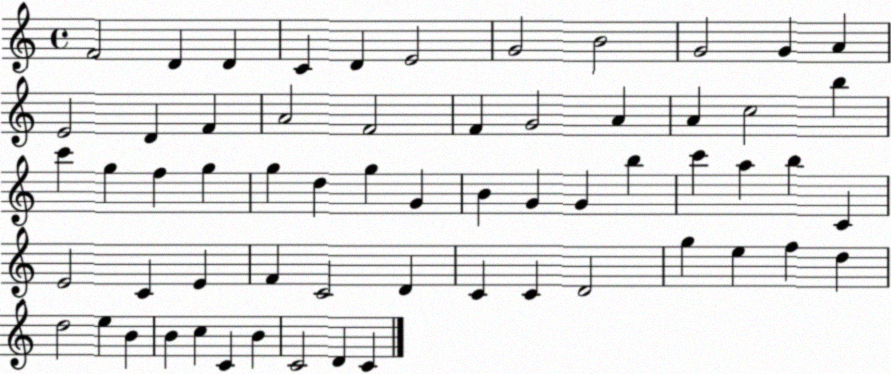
X:1
T:
M:C
L:1/8
K:C
F4 D2 D2 | C2 D2 E4 | G4 B4 | G4 G2 A2 |
E4 D2 F2 | A4 F4 | F2 G4 A2 | A2 c4 b2 |
c'2 g2 f2 g2 | g2 d2 g2 G2 | B2 G2 G2 b2 | c'2 a2 b2 C2 |
E4 C2 E2 | F2 C4 D2 | C2 C2 D4 | g2 e2 f2 d2 |
d4 e2 B2 | B2 c2 C2 B2 | C4 D2 C2 |]